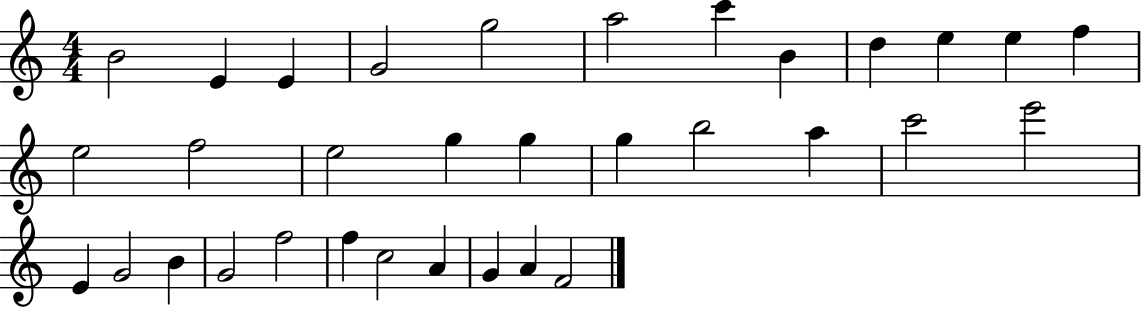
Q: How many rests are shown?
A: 0